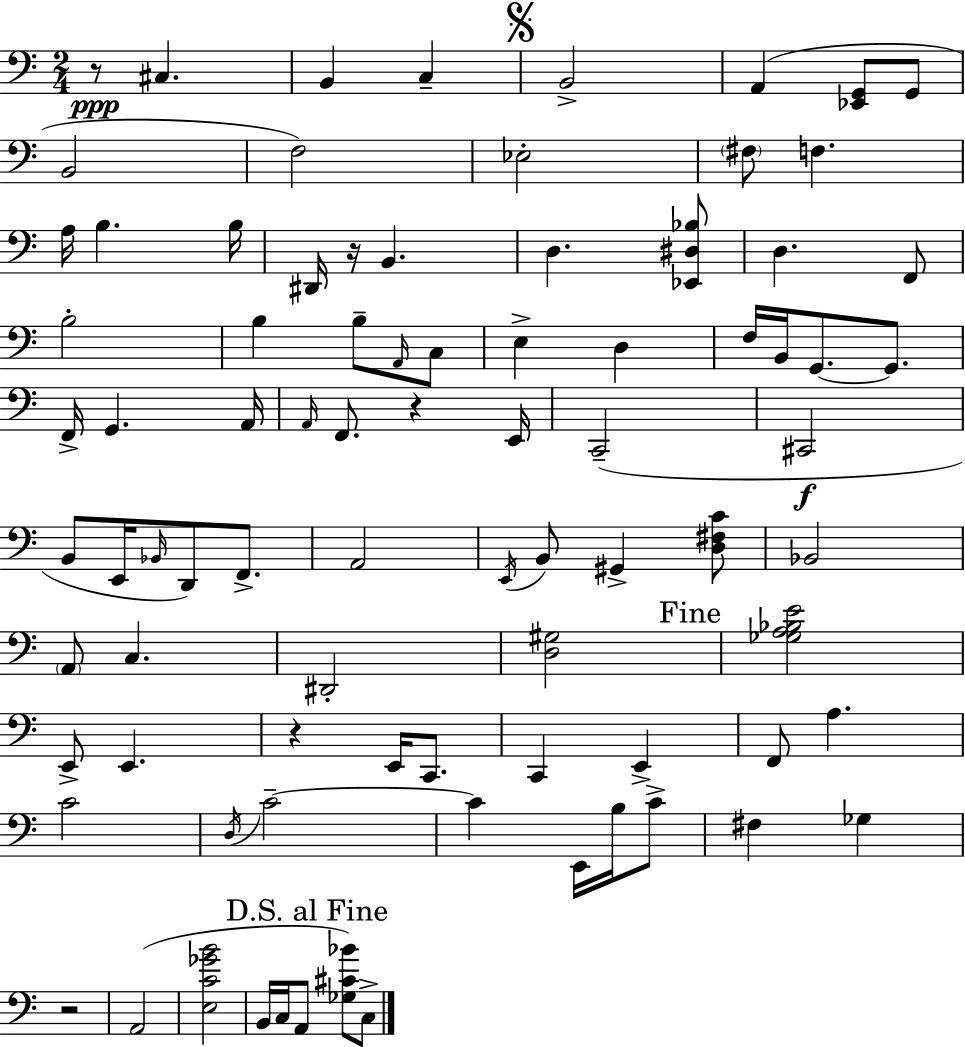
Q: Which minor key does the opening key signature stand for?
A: A minor